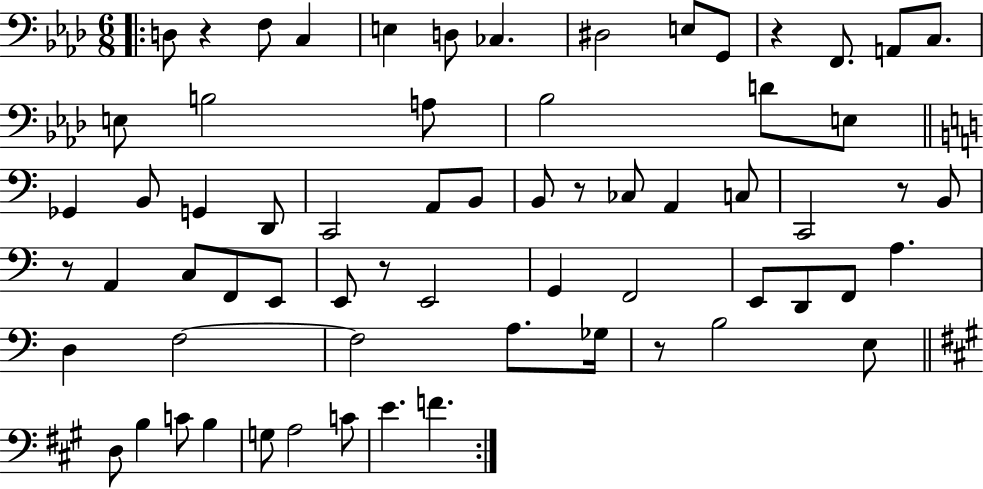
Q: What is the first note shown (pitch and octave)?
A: D3